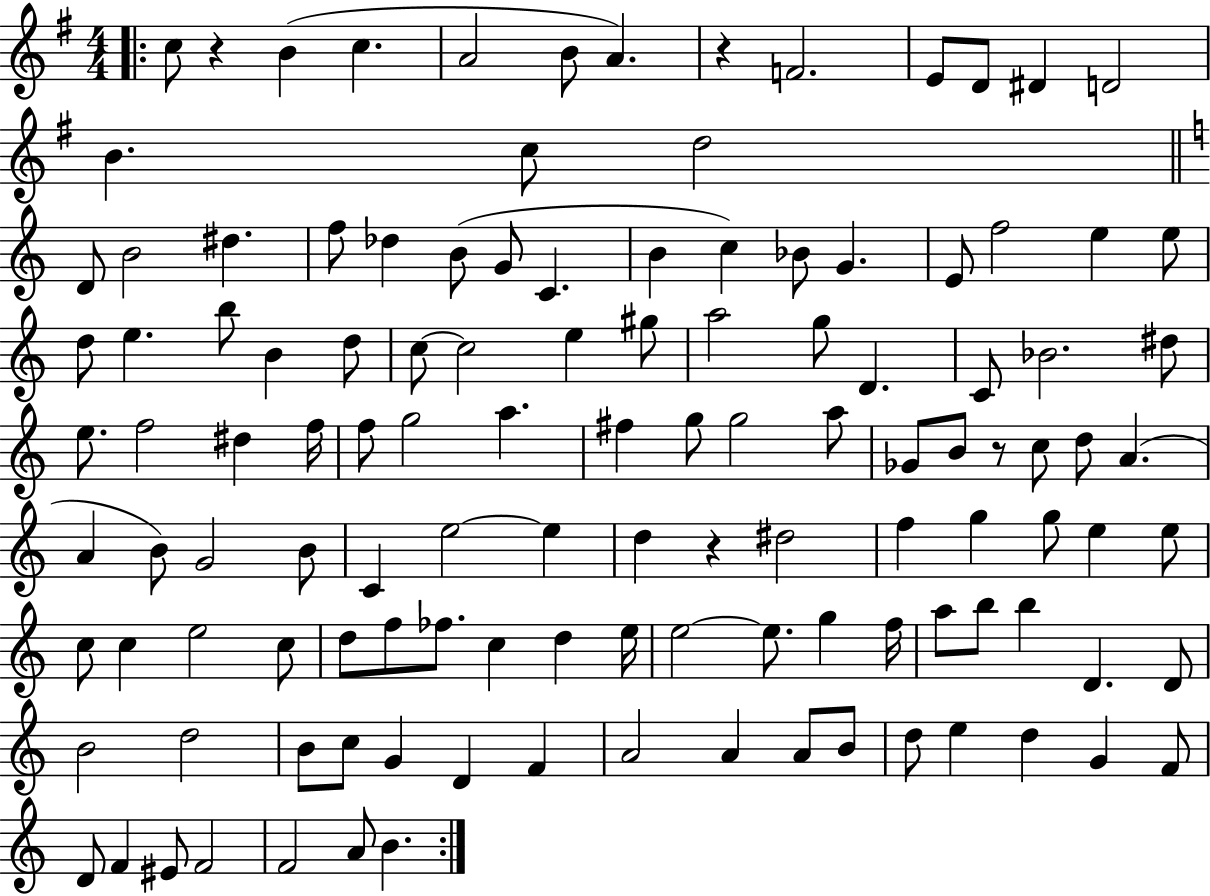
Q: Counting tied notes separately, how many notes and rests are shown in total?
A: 121